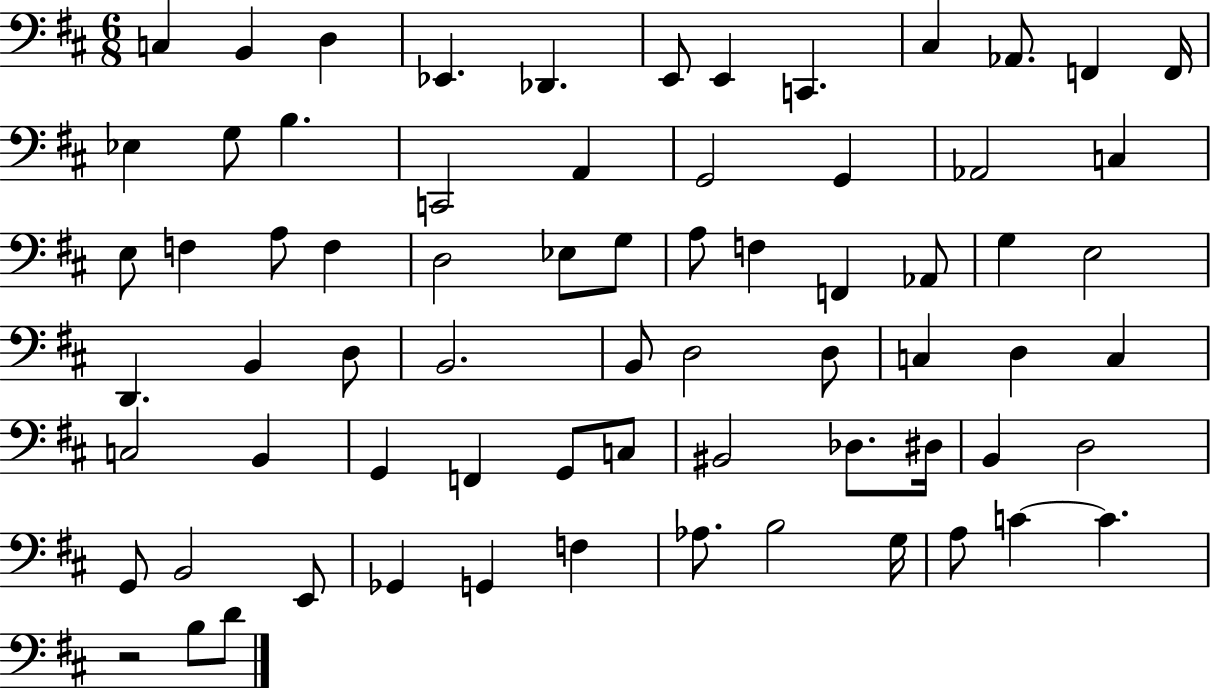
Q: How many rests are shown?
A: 1